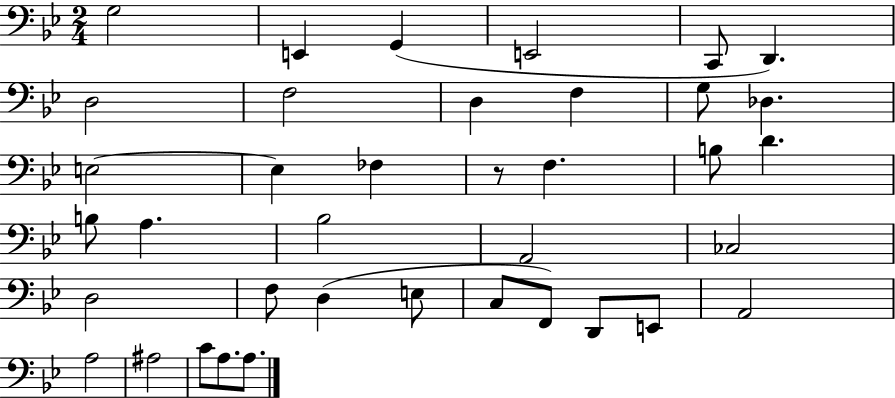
G3/h E2/q G2/q E2/h C2/e D2/q. D3/h F3/h D3/q F3/q G3/e Db3/q. E3/h E3/q Fb3/q R/e F3/q. B3/e D4/q. B3/e A3/q. Bb3/h A2/h Cb3/h D3/h F3/e D3/q E3/e C3/e F2/e D2/e E2/e A2/h A3/h A#3/h C4/e A3/e. A3/e.